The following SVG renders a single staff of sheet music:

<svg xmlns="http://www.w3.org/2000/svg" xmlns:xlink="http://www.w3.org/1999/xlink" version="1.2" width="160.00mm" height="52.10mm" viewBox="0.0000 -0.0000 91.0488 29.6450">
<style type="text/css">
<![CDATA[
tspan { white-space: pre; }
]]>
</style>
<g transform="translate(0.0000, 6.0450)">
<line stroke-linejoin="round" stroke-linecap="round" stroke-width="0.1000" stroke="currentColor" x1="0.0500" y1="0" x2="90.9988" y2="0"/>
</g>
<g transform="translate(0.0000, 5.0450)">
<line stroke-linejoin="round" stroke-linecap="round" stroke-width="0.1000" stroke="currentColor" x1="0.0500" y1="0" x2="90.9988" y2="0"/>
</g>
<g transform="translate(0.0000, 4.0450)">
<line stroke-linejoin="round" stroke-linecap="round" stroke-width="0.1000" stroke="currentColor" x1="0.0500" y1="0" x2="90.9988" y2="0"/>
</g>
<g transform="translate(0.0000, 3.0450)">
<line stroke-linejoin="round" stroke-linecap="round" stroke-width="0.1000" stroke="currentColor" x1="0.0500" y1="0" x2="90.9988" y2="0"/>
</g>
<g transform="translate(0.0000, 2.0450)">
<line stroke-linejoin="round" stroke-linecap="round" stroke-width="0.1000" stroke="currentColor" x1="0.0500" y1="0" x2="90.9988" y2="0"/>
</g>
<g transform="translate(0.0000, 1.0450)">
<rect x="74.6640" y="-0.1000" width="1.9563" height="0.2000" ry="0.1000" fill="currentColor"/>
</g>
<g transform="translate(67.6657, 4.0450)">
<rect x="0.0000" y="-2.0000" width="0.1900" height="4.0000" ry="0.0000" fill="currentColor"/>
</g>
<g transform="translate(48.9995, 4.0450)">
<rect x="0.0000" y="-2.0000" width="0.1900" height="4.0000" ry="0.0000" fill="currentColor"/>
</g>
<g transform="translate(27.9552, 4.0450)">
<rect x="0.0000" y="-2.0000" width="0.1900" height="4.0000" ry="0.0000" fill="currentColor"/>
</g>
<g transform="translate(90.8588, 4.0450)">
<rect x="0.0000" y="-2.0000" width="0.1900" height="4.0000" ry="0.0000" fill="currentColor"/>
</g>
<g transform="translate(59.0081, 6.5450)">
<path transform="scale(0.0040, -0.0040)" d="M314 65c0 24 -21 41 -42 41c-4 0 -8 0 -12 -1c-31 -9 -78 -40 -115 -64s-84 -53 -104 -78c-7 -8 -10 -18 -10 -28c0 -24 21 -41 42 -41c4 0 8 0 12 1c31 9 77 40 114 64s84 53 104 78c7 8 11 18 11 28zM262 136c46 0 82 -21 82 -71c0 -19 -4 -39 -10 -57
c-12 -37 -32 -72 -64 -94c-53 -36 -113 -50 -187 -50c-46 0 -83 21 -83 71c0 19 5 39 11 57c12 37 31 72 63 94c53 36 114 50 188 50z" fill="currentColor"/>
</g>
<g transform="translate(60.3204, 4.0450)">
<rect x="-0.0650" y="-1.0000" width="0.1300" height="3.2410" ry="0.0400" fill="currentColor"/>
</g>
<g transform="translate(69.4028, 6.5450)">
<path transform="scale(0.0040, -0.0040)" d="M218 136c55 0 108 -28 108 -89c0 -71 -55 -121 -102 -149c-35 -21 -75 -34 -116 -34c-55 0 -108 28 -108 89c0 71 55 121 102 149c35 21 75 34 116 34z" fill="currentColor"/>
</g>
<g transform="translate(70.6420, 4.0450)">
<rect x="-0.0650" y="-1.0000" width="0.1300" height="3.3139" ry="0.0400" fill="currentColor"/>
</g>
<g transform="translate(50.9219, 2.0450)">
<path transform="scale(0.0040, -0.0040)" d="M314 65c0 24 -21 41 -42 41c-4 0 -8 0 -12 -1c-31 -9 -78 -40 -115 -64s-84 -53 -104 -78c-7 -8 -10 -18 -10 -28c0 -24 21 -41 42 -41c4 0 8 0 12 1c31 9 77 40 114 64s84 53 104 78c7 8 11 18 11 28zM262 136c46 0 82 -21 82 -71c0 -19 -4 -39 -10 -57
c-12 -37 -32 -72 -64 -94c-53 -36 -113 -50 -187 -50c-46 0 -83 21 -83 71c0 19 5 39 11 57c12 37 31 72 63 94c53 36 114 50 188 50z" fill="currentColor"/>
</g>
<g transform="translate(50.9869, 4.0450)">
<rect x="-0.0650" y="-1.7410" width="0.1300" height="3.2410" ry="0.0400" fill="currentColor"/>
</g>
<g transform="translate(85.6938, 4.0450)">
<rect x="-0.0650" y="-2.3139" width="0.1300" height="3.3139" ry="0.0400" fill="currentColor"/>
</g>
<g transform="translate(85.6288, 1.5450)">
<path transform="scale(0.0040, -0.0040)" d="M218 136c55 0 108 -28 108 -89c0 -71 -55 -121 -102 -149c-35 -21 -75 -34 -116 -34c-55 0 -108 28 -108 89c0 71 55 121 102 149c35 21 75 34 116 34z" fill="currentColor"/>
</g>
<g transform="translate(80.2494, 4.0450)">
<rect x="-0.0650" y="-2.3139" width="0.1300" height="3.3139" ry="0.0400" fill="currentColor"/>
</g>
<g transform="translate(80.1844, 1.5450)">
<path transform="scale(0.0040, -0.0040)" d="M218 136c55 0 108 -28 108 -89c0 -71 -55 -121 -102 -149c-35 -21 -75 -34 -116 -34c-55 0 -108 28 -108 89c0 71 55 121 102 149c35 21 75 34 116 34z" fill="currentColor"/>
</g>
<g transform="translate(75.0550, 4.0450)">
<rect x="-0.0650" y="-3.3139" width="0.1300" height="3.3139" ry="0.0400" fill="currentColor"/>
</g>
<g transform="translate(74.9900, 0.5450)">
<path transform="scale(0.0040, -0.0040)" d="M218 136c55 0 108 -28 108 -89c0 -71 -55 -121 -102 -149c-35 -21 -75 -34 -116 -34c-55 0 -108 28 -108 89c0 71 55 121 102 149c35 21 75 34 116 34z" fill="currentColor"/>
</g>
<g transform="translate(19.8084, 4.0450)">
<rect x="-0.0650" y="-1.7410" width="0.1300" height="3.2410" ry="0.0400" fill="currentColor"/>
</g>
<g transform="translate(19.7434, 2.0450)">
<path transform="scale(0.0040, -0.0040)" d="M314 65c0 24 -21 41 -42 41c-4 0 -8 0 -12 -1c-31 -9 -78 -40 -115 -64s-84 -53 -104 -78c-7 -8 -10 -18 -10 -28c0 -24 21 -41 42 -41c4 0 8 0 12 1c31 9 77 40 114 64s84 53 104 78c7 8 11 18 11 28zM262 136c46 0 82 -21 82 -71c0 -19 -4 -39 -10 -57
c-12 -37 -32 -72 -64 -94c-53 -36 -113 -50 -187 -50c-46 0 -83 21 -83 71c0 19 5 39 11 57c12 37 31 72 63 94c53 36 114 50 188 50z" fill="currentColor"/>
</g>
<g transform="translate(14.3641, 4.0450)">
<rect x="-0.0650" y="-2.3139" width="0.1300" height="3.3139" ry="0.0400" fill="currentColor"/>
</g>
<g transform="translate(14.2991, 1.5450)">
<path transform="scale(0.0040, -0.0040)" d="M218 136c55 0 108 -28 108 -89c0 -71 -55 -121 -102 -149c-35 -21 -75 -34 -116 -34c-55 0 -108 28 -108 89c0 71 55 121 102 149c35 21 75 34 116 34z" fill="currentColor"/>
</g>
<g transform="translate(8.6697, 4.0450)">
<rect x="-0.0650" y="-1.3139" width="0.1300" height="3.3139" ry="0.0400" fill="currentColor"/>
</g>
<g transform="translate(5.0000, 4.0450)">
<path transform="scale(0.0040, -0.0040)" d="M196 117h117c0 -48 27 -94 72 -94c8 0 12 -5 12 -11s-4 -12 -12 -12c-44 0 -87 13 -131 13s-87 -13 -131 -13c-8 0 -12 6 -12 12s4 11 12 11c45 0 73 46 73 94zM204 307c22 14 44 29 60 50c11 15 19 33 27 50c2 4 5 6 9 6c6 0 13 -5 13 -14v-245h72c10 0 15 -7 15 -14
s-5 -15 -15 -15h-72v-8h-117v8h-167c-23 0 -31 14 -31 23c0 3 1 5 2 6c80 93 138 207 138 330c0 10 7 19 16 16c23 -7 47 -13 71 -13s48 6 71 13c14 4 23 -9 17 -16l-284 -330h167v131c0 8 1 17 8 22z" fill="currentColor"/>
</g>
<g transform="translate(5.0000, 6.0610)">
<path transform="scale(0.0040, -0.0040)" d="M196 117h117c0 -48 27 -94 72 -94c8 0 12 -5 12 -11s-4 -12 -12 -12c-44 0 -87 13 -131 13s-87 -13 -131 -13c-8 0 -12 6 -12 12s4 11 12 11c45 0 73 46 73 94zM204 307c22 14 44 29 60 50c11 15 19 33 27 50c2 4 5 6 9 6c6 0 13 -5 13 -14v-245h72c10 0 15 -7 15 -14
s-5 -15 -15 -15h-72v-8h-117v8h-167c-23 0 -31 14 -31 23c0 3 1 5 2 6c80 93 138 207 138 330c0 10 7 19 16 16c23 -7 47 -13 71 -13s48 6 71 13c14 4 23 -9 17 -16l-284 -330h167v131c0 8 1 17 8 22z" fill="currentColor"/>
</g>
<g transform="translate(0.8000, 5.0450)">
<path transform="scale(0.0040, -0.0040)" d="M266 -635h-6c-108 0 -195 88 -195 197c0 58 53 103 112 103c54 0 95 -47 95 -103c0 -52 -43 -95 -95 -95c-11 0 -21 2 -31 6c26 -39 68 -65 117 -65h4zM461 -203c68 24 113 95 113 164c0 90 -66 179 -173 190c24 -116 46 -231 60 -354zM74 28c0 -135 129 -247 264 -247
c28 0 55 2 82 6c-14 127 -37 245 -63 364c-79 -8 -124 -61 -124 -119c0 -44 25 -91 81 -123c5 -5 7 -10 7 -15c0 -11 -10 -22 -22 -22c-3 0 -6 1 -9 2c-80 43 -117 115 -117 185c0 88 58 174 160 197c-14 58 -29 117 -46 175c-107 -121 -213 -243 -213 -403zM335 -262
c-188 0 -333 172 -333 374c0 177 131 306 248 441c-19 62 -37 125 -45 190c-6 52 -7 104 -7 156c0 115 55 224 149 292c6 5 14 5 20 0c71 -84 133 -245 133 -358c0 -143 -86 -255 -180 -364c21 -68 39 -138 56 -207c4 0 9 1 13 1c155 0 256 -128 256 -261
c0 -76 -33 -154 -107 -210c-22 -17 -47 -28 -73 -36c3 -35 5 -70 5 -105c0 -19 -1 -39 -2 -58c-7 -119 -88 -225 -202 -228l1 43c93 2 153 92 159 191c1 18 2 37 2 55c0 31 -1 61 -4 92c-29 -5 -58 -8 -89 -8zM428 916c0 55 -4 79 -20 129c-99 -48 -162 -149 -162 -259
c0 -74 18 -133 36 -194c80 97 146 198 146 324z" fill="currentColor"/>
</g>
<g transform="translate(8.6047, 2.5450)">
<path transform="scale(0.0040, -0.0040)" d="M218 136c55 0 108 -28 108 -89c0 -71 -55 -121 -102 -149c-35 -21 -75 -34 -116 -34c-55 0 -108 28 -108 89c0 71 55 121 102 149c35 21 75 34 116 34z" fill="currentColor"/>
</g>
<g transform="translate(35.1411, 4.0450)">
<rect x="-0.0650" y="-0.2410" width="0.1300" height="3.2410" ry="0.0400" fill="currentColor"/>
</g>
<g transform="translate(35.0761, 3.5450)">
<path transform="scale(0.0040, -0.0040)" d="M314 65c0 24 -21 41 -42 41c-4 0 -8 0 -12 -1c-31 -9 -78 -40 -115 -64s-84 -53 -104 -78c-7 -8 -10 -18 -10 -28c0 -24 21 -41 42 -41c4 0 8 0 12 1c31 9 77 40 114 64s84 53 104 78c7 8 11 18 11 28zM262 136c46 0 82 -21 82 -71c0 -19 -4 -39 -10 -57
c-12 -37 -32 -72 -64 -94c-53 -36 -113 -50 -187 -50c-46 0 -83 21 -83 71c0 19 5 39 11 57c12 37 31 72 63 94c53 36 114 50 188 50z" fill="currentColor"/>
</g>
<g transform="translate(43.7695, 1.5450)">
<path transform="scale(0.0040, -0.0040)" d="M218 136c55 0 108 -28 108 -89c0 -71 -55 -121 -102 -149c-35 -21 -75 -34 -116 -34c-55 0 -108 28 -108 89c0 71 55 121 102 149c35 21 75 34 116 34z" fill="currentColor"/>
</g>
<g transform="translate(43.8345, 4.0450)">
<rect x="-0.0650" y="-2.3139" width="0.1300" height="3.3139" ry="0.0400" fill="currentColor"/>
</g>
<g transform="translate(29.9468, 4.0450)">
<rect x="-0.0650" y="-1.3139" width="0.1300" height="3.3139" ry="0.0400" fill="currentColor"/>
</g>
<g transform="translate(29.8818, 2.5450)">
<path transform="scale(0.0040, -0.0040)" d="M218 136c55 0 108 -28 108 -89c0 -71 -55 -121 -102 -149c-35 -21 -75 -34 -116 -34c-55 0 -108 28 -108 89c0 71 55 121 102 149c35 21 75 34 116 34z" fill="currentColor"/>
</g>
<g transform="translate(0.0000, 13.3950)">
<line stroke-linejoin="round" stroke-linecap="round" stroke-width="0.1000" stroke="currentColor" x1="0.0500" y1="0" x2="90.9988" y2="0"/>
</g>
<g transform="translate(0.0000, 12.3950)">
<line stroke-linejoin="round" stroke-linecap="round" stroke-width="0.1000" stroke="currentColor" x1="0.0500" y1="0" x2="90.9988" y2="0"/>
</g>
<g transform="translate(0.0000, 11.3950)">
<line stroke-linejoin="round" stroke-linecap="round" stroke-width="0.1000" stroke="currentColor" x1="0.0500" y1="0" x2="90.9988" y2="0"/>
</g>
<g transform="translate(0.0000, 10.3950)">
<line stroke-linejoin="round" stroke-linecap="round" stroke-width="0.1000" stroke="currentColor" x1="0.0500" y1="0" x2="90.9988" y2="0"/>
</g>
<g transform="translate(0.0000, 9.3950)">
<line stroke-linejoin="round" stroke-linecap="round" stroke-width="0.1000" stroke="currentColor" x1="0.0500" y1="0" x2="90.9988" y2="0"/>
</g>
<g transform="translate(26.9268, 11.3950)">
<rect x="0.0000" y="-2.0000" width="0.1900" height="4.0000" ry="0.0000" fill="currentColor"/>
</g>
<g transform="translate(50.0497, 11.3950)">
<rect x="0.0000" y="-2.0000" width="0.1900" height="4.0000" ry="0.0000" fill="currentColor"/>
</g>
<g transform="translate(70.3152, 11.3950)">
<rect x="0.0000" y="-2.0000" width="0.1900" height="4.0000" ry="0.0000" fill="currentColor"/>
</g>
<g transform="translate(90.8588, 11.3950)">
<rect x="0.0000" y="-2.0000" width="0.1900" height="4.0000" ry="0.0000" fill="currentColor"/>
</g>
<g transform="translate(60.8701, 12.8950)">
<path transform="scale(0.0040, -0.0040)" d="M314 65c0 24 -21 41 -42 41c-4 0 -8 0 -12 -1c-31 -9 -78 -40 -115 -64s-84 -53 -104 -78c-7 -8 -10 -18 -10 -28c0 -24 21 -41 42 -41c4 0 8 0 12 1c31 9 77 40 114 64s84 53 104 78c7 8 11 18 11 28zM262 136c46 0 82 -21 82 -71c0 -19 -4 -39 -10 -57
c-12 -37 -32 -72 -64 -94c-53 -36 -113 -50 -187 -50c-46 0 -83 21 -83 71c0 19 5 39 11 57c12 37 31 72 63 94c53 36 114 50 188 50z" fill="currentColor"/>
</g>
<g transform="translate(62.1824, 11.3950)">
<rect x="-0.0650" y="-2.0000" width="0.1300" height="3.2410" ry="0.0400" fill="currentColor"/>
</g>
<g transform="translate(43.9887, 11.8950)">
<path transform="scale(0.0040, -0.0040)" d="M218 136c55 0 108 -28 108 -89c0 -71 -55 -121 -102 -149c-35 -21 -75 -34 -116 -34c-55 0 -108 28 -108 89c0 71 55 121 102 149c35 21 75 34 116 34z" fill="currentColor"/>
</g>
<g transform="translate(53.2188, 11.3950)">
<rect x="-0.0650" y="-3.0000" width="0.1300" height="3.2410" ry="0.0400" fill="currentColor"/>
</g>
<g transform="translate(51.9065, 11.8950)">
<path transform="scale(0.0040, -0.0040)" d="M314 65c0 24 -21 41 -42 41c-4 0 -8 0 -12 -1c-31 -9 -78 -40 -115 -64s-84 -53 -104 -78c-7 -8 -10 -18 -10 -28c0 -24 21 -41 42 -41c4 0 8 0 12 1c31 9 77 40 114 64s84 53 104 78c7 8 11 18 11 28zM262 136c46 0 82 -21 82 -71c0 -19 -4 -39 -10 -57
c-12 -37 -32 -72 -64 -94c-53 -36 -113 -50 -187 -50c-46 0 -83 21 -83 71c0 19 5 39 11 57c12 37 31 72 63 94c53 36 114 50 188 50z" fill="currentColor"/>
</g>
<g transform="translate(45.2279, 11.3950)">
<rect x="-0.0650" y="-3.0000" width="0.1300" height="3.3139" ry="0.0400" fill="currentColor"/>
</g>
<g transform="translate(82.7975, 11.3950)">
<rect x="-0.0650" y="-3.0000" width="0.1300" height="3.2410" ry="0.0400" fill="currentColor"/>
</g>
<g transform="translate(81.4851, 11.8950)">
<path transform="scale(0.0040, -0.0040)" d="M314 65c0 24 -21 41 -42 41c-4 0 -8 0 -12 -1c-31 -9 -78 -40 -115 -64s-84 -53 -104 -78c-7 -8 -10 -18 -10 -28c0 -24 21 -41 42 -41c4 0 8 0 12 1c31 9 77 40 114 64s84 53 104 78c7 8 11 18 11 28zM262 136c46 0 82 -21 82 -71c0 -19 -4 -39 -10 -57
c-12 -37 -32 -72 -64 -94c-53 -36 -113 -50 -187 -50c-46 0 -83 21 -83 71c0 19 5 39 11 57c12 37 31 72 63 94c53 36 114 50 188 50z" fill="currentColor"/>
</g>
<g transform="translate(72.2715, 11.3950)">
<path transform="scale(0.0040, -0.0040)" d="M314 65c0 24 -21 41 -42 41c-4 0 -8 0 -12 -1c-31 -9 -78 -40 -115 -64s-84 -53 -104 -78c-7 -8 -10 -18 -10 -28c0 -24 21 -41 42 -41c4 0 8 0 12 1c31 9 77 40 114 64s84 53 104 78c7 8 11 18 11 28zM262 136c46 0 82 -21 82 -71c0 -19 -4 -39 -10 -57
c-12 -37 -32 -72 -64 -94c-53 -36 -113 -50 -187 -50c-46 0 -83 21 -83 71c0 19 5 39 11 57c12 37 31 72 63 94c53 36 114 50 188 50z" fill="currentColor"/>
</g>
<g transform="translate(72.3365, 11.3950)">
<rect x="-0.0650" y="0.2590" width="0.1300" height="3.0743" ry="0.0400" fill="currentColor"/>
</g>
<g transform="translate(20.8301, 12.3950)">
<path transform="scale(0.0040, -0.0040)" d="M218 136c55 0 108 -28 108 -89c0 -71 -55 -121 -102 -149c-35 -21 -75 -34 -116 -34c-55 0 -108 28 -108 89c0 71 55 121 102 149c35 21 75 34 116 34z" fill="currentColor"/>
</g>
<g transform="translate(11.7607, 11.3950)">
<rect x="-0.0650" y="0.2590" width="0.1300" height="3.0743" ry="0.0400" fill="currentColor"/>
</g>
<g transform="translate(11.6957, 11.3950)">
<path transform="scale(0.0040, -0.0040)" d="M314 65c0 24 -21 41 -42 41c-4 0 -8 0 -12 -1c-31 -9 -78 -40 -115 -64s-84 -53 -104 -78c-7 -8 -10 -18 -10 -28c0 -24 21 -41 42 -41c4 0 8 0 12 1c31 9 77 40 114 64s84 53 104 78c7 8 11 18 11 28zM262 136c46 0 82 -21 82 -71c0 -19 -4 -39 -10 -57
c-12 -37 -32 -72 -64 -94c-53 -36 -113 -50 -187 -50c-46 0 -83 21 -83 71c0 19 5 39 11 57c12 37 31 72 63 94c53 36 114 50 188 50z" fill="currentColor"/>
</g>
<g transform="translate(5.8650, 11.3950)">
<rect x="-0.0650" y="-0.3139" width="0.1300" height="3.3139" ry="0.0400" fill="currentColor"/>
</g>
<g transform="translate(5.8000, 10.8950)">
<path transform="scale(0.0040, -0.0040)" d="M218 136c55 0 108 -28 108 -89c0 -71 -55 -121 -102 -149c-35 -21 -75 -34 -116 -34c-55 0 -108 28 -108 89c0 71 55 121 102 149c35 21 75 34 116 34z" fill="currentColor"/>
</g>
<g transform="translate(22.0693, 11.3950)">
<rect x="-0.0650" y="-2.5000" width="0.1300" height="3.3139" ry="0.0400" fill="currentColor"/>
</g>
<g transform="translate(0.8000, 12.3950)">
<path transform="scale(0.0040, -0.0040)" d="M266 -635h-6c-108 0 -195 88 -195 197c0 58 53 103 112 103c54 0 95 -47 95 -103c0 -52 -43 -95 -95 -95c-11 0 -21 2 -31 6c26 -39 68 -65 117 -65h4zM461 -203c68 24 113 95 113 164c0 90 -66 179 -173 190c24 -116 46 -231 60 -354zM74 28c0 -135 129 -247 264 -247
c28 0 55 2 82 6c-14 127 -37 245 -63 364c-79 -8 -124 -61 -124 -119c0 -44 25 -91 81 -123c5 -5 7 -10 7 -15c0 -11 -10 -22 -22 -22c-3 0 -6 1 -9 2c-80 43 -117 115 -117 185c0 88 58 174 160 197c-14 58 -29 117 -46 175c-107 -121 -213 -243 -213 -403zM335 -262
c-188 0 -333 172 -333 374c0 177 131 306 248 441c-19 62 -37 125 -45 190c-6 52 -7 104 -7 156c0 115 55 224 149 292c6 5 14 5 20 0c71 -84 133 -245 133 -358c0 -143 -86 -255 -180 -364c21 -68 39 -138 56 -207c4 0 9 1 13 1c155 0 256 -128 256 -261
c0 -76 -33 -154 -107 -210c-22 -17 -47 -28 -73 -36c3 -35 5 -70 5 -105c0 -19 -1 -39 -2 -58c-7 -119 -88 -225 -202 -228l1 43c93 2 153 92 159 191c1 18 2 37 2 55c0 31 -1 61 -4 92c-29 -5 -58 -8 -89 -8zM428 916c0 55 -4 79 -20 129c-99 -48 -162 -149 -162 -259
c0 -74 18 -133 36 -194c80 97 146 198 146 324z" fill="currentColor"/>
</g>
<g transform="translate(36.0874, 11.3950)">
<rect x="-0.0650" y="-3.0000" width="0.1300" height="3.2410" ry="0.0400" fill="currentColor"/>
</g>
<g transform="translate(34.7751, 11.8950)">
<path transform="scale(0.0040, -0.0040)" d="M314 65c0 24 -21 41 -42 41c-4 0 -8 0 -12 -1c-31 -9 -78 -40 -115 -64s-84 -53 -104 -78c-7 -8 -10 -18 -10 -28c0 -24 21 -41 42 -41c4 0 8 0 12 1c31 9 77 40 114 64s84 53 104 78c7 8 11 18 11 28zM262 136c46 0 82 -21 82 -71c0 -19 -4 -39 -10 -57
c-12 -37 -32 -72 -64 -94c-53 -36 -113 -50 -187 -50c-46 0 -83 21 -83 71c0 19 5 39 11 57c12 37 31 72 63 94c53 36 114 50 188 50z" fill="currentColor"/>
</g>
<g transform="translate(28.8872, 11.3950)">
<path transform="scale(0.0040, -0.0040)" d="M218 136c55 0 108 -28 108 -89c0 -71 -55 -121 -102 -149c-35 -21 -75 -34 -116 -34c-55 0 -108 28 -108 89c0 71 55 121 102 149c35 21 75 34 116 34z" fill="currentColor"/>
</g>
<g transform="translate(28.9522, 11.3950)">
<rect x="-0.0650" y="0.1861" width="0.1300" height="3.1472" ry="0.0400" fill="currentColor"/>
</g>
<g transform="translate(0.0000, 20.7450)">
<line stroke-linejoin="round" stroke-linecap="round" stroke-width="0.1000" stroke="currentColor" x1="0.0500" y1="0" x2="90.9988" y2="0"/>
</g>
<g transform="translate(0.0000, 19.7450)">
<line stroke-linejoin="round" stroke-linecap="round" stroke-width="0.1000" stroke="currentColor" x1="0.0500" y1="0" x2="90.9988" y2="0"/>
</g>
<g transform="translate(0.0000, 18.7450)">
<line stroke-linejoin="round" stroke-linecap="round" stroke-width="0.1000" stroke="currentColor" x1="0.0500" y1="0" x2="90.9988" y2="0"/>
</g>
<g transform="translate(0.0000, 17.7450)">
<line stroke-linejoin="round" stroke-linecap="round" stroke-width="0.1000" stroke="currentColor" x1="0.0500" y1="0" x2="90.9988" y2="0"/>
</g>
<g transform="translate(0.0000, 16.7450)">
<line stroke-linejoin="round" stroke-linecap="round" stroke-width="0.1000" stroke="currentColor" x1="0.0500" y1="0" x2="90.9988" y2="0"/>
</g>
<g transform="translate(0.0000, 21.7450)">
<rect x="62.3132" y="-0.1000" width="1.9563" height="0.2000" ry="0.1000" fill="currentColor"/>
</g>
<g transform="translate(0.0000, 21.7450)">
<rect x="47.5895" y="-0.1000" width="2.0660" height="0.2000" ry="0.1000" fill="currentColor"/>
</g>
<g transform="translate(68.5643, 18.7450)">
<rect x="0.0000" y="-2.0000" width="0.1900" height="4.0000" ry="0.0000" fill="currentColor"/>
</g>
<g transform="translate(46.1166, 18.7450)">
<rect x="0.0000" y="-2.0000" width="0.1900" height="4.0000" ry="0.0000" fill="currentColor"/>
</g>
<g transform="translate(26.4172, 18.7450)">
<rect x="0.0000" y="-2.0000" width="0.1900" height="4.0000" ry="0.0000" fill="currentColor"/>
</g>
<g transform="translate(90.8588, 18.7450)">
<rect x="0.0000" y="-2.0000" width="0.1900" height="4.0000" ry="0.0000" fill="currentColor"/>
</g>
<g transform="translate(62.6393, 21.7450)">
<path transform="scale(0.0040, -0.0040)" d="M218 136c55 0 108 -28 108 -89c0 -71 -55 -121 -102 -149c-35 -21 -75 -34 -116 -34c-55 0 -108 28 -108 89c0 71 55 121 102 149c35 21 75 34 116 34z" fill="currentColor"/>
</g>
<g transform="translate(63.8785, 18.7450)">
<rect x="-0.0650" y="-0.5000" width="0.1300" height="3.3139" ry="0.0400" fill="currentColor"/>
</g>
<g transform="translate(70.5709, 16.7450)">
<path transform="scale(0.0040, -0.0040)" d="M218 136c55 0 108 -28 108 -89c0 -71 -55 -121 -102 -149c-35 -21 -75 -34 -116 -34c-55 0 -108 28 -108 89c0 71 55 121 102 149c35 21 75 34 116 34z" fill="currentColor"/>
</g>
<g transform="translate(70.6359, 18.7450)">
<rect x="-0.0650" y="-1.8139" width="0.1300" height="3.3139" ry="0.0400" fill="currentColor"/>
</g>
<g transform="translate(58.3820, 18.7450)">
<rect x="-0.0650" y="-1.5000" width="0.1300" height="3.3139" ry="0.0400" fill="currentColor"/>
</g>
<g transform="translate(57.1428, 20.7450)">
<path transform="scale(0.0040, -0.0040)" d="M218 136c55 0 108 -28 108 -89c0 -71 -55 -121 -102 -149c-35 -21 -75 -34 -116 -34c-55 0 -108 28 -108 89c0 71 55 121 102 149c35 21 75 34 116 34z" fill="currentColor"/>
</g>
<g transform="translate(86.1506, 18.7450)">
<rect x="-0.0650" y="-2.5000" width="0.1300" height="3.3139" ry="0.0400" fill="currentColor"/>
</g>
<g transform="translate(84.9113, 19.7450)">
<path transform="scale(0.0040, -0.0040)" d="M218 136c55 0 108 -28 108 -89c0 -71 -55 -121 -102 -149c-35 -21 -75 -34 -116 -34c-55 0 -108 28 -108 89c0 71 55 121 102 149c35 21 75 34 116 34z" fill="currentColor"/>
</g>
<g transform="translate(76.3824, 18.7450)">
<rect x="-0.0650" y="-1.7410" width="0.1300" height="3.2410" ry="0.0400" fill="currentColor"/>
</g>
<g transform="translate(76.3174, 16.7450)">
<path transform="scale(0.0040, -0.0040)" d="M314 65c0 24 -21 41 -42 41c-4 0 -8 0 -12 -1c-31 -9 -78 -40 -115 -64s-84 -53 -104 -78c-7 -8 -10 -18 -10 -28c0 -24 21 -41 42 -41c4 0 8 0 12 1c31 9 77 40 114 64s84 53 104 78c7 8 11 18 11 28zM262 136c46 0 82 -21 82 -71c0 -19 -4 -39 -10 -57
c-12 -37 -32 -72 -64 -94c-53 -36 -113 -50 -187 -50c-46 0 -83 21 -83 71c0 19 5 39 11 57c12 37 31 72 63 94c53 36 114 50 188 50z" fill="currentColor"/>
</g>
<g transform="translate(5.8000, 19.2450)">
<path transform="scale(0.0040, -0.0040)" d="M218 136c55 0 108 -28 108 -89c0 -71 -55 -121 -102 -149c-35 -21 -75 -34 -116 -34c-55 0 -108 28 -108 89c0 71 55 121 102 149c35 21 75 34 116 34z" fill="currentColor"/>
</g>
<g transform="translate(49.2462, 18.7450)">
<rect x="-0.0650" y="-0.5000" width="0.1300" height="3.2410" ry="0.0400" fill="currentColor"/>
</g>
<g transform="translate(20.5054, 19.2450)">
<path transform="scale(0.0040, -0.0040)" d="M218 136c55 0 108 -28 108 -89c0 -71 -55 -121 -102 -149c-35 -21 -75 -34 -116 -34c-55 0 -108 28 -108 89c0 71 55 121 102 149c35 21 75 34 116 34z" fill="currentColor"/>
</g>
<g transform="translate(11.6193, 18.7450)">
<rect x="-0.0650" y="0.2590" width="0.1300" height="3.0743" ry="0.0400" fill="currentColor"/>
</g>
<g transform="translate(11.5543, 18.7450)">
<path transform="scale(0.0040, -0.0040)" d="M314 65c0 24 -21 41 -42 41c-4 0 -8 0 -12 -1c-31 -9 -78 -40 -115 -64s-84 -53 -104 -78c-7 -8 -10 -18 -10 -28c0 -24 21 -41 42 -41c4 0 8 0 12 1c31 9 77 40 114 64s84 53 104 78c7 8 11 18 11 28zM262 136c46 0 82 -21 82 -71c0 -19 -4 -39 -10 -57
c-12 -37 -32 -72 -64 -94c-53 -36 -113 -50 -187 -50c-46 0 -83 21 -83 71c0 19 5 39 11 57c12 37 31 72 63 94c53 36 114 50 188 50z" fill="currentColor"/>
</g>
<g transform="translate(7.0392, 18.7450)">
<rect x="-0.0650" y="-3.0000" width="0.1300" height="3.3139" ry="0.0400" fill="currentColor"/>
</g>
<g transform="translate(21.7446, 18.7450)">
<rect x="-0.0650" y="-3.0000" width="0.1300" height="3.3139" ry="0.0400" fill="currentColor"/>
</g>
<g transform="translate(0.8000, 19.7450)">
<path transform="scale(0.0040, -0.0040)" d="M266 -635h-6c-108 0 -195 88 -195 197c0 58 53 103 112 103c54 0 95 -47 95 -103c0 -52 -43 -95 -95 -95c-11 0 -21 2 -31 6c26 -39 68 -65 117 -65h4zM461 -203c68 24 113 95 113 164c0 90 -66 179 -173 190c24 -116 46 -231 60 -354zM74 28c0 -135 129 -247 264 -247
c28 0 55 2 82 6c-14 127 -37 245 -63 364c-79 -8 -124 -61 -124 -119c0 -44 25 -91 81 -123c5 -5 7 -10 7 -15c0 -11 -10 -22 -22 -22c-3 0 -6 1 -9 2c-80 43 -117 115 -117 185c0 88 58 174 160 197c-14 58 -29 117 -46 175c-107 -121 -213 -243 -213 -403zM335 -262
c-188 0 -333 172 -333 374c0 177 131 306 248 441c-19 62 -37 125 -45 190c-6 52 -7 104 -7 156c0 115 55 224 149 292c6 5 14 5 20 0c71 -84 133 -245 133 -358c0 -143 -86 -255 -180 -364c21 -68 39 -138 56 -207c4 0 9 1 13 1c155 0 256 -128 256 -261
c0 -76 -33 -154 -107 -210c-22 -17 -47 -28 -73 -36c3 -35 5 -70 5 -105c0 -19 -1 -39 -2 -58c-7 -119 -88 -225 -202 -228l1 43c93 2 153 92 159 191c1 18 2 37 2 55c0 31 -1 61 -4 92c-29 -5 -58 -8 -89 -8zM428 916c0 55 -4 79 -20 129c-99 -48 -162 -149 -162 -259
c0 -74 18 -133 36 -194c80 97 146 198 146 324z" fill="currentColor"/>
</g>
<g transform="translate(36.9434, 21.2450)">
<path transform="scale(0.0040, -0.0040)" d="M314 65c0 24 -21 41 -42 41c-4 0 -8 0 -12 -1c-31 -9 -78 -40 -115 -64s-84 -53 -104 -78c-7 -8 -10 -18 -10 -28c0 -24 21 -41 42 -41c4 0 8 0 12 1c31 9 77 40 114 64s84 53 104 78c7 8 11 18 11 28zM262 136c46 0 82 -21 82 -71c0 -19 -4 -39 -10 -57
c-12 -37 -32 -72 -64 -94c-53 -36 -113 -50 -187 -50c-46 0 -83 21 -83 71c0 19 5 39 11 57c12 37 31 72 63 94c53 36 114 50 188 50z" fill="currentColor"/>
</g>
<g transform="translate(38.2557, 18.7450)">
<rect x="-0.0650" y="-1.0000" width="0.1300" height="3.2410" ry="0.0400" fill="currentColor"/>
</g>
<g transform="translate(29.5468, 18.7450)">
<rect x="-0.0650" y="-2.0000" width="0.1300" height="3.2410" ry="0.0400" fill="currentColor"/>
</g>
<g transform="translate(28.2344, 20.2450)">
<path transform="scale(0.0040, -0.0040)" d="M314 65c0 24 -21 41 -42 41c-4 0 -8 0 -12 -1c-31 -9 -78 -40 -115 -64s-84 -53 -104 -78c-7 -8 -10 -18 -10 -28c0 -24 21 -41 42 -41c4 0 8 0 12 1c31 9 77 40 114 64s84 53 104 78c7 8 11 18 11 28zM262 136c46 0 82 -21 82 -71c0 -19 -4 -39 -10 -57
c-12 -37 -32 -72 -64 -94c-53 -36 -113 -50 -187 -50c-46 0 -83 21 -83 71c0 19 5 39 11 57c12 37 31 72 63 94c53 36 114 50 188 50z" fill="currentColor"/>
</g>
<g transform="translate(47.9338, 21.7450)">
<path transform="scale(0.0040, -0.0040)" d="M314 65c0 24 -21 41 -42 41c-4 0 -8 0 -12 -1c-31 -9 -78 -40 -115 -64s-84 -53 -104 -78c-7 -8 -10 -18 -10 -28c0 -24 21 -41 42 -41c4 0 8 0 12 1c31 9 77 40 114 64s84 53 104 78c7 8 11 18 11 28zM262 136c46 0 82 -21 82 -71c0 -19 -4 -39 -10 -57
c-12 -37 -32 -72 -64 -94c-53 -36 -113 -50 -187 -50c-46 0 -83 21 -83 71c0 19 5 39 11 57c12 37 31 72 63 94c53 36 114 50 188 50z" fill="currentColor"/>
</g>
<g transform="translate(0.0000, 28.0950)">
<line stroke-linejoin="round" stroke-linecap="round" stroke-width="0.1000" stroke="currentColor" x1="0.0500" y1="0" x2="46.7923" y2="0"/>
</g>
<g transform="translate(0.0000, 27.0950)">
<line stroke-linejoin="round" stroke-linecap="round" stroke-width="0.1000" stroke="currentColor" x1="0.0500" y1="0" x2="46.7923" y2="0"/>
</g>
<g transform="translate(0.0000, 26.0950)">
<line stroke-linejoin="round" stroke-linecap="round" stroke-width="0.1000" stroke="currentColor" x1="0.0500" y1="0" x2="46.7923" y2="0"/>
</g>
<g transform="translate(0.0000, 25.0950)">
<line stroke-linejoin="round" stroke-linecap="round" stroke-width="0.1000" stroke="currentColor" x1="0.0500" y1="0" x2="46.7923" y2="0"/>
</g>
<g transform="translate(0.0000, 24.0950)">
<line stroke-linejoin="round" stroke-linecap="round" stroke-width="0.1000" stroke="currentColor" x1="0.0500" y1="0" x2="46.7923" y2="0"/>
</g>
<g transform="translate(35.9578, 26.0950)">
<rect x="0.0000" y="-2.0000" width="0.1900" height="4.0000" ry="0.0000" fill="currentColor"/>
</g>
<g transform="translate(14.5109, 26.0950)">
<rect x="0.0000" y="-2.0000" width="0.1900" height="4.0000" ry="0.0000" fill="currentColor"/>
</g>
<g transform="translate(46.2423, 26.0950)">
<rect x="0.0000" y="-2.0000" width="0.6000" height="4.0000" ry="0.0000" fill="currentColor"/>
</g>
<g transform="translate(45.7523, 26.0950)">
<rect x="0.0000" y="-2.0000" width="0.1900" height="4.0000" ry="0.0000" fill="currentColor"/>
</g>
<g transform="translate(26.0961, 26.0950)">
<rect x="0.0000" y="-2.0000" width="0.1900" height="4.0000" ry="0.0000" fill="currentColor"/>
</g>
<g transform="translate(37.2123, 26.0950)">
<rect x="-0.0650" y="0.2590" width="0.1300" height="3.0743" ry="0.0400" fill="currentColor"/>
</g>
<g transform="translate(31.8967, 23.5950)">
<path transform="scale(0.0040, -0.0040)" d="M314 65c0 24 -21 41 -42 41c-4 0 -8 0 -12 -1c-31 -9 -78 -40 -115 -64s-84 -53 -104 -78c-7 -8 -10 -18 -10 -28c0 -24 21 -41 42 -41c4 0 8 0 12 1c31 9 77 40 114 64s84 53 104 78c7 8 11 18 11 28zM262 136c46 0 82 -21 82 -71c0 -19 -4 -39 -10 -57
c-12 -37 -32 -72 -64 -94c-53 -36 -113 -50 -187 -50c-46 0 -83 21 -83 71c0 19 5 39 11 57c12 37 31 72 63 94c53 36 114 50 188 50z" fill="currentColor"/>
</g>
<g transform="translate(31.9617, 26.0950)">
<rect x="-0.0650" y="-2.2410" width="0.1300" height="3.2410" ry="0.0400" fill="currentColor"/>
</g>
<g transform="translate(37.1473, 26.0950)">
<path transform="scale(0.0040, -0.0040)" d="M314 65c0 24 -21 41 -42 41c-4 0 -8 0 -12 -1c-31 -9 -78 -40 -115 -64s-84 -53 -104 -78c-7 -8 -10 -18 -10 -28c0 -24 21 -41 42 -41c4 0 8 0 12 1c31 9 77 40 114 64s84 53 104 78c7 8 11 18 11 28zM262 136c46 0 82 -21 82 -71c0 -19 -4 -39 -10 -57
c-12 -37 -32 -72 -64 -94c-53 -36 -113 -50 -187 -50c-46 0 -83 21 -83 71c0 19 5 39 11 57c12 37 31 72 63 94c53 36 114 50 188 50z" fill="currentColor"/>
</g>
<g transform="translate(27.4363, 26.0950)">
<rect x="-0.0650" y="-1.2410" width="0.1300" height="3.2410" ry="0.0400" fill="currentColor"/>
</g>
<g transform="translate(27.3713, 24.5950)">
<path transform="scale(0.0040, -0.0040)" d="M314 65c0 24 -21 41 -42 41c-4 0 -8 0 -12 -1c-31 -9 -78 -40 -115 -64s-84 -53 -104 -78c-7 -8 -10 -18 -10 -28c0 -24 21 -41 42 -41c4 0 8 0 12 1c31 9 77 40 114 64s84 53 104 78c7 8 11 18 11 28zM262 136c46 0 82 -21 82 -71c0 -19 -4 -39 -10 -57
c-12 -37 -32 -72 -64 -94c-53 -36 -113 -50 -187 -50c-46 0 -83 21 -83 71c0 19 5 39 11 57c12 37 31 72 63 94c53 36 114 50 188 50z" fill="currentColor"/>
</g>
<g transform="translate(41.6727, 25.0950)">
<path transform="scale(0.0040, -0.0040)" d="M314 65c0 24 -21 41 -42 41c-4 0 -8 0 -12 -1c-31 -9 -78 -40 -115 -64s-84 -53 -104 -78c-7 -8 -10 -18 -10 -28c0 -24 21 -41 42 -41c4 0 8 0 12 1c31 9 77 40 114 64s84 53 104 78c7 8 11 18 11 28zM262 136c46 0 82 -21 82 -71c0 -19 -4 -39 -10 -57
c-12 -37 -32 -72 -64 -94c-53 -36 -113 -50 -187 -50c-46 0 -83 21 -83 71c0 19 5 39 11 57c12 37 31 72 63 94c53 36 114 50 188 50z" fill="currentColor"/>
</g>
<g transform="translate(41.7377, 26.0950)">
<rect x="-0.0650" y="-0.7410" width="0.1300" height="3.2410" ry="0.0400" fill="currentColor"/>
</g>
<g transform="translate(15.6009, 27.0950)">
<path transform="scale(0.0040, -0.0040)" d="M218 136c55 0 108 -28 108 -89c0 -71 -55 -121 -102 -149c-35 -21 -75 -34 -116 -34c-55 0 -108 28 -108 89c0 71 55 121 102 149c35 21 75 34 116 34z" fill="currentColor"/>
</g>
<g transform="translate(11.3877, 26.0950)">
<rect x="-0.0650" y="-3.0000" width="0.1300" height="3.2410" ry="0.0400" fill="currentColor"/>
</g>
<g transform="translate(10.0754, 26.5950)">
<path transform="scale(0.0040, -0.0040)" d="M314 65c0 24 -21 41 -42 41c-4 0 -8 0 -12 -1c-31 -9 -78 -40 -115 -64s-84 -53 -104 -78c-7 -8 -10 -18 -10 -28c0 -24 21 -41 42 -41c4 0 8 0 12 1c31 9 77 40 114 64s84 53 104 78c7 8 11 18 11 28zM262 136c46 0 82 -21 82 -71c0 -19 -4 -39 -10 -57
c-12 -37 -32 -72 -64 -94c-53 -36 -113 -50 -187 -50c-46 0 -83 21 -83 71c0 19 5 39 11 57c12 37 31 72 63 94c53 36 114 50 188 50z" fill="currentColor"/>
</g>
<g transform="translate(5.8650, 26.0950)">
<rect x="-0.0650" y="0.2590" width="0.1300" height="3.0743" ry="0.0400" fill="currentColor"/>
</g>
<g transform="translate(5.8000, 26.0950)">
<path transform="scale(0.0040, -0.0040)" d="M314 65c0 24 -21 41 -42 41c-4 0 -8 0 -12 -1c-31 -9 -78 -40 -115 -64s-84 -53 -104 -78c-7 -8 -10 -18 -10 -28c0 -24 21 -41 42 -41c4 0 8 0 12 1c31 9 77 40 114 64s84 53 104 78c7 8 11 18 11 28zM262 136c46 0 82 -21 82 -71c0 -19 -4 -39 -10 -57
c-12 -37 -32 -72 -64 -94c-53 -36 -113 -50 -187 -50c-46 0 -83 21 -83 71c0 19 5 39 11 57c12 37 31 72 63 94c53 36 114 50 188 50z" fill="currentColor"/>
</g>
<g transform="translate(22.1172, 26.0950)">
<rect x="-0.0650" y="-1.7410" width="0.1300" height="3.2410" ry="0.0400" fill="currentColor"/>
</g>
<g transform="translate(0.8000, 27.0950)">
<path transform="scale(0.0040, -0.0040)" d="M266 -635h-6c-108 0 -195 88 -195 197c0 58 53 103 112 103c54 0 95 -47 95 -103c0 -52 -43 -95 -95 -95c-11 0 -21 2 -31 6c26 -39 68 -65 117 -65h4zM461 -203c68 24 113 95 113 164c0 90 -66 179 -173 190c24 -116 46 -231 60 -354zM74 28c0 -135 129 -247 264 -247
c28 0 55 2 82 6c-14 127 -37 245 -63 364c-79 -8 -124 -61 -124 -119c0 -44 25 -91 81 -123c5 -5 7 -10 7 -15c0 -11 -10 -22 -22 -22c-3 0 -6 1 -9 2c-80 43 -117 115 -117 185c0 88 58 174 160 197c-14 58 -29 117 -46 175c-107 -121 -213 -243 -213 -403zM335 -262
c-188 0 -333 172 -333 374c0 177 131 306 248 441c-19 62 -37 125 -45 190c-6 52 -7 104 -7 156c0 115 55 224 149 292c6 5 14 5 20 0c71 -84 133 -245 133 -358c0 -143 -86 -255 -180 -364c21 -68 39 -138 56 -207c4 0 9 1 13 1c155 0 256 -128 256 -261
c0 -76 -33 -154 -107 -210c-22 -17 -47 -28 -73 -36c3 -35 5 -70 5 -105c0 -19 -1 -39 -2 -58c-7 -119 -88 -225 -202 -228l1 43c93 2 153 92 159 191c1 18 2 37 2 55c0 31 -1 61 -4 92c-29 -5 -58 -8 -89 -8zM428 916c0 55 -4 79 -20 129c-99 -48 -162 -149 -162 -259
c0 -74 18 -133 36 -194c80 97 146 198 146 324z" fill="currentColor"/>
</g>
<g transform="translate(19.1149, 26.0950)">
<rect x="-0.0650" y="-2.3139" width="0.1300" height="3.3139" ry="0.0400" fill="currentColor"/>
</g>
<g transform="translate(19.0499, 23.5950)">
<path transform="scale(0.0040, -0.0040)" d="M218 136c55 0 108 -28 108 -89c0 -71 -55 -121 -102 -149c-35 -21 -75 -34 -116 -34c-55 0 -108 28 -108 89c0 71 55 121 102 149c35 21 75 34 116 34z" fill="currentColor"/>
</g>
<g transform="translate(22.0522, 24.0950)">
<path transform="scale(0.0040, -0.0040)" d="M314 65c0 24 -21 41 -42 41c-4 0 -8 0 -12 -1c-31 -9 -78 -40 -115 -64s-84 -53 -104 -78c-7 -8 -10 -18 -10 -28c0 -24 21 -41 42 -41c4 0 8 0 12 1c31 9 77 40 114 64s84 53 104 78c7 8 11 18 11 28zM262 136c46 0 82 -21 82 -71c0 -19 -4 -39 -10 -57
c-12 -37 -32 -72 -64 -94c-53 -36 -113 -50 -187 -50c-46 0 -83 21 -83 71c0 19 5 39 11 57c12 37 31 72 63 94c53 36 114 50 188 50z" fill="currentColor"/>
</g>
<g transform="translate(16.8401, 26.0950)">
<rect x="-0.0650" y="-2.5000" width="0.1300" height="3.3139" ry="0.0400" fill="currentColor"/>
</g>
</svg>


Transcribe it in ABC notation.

X:1
T:
M:4/4
L:1/8
K:C
e2 g2 f4 | e2 c4 g2 | f4 D4 | D2 b2 g2 g2 |
c2 B4 G2 | B2 A4 A2 | A4 F4 | B4 A4 |
A2 B4 A2 | F4 D4 | C4 E2 C2 | f2 f4 G2 |
B4 A4 | G2 g2 f4 | e4 g4 | B4 d4 |]